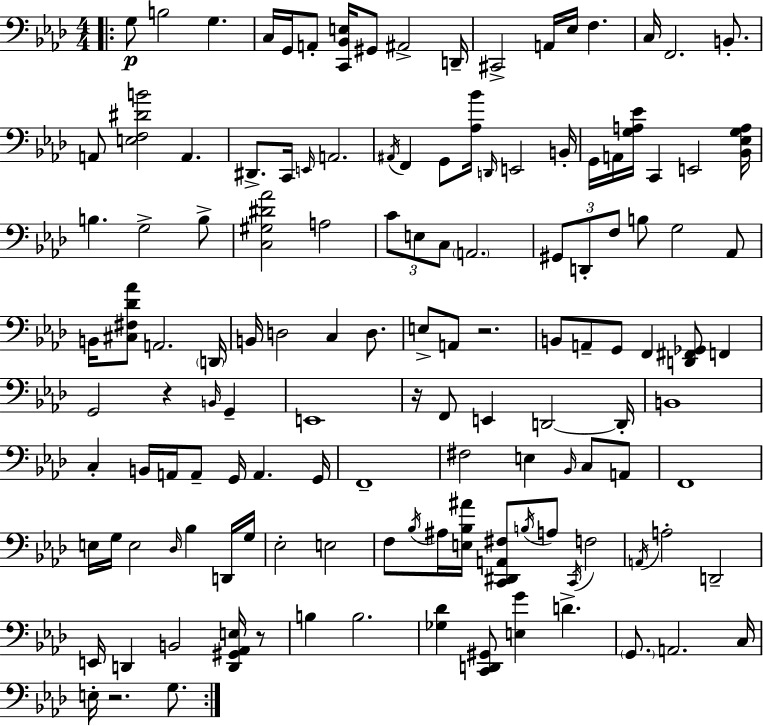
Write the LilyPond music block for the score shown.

{
  \clef bass
  \numericTimeSignature
  \time 4/4
  \key f \minor
  \repeat volta 2 { \bar ".|:" g8\p b2 g4. | c16 g,16 a,8-. <c, bes, e>16 gis,8 ais,2-> d,16-- | cis,2-> a,16 ees16 f4. | c16 f,2. b,8.-. | \break a,8 <e f dis' b'>2 a,4. | dis,8.-> c,16 \grace { e,16 } a,2. | \acciaccatura { ais,16 } f,4 g,8 <aes bes'>16 \grace { d,16 } e,2 b,16-. | g,16 a,16 <g a ees'>16 c,4 e,2 <bes, ees g a>16 | \break b4. g2-> b8-> | <c gis dis' aes'>2 a2 | \tuplet 3/2 { c'8 e8 c8 } \parenthesize a,2. | \tuplet 3/2 { gis,8 d,8-. f8 } b8 g2 aes,8 | \break b,16 <cis fis des' aes'>8 a,2. \parenthesize d,16 | b,16 d2 c4 d8. | e8-> a,8 r2. | b,8 a,8-- g,8 f,4 <d, fis, ges,>8 f,4 | \break g,2 r4 \grace { b,16 } g,4-- | e,1 | r16 f,8 e,4 d,2~ d,16-. | b,1 | \break c4-. b,16 a,16 a,8-- g,16 a,4. g,16 | f,1-- | fis2 e4 \grace { bes,16 } c8 a,8 | f,1 | \break e16 g16 e2 \grace { des16 } bes4 d,16 g16 | ees2-. e2 | f8 \acciaccatura { bes16 } ais16 <e bes ais'>16 <c, dis, a, fis>8 \acciaccatura { b16 } a8 \acciaccatura { c,16 } f2 | \acciaccatura { a,16 } a2-. d,2-- | \break e,16 d,4 b,2 <d, gis, aes, e>16 r8 | b4 b2. | <ges des'>4 <c, d, gis,>8 <e g'>4 d'4.-> | \parenthesize g,8. a,2. c16 | \break e16-. r2. g8. | }
}